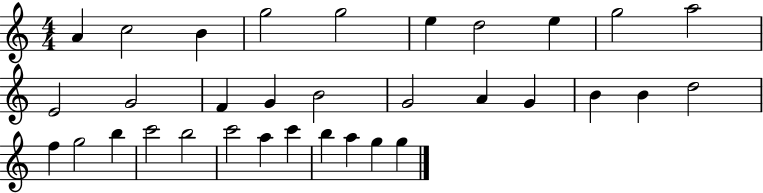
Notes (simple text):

A4/q C5/h B4/q G5/h G5/h E5/q D5/h E5/q G5/h A5/h E4/h G4/h F4/q G4/q B4/h G4/h A4/q G4/q B4/q B4/q D5/h F5/q G5/h B5/q C6/h B5/h C6/h A5/q C6/q B5/q A5/q G5/q G5/q